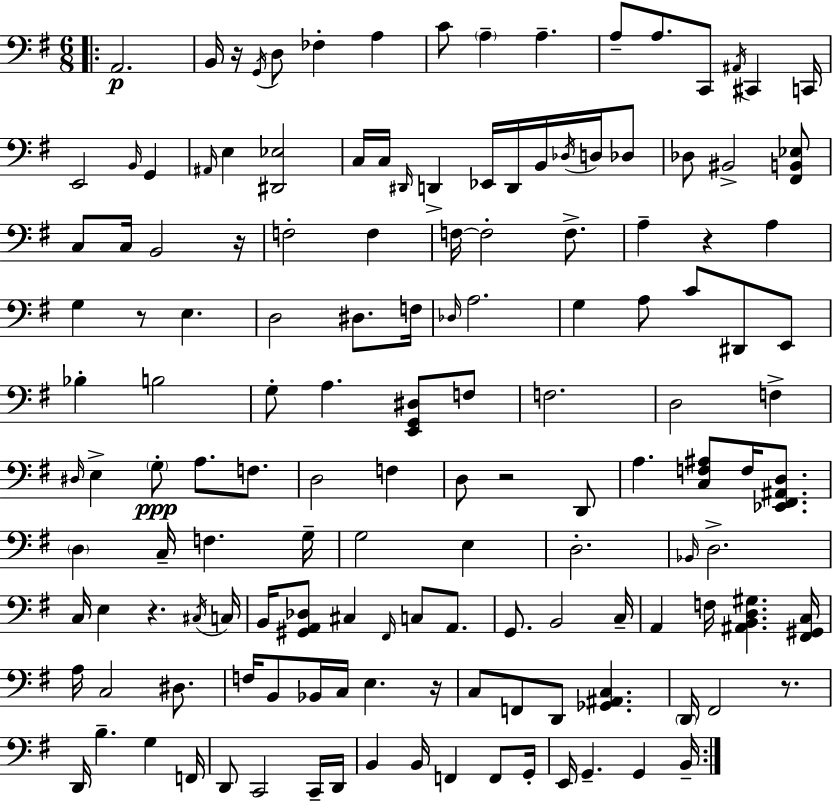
X:1
T:
M:6/8
L:1/8
K:Em clef=bass
|: !p!A,,6 | B,,/2 z/2 {/G,,/2} D, ._F,2 A,2 | C !tenuto!A,2 !tenuto!A,3 | !tenuto!A, A,3/2 C,, {/^A,,/2} ^C,,2 =C,,/2 |
E,,4 {B,,/2} G,,2 | {^A,,/2} E,2 [^D,,_E,]4 | C,/2 C,/2 {^D,,/2} !accent!=D,,2 _E,,/2 =D,,/2 B,,/2 {/_D,/2} =D,/2 _D, | _D, !accent!^B,,4 [F,,=B,,_E,] |
C, C,/2 B,,4 z/2 | .=F,4 =F,2 | =F,/2- .=F,4 !accent!=F,3/2 | !tenuto!A,2 z2 A,2 |
G,2 z E,3 | D,4 ^D,3/2 =F,/2 | {_D,/2} A,6 | G,2 A, C ^D,, E,, |
._B,2 =B,4 | .G, A,3 [E,,G,,^D,] =F, | =F,6 | D,4 !accent!=F,2 |
{^D,/2} !accent!E,2 !ppp!.G, A,3/2 =F,3/2 | D,4 =F,2 | D, z4 D,, | A,3 [C,=F,^A,] =F,/2 [_E,,^F,,^A,,D,]3/2 |
D,2 !tenuto!C,/2 =F,3 !tenuto!G,/2 | G,4 E,2 | .D,6 | {_B,,/2} !accent!D,6 |
C,/2 E,2 z3 {/^C,/2} =C,/2 | B,,/2 [^G,,A,,_D,] ^C,2 {F,,/2} =C, A,,3/2 | G,,3/2 B,,4 !tenuto!C,/2 | A,,2 =F,/2 [^A,,B,,D,^G,]3 [^F,,^G,,C,]/2 |
A,/2 C,4 ^D,3/2 | =F,/2 B,, _B,,/2 C,/2 E,3 z/2 | C, =F,, D,, [_G,,^A,,C,]3 | D,,/2 F,,4 z3/2 |
D,,/2 !tenuto!B,3 G,2 =F,,/2 | D,, C,,4 !tenuto!C,,/2 D,,/2 | B,,2 B,,/2 =F,,2 =F,, .G,,/2 | E,,/2 !tenuto!G,,3 G,,2 !tenuto!B,,/2 :|